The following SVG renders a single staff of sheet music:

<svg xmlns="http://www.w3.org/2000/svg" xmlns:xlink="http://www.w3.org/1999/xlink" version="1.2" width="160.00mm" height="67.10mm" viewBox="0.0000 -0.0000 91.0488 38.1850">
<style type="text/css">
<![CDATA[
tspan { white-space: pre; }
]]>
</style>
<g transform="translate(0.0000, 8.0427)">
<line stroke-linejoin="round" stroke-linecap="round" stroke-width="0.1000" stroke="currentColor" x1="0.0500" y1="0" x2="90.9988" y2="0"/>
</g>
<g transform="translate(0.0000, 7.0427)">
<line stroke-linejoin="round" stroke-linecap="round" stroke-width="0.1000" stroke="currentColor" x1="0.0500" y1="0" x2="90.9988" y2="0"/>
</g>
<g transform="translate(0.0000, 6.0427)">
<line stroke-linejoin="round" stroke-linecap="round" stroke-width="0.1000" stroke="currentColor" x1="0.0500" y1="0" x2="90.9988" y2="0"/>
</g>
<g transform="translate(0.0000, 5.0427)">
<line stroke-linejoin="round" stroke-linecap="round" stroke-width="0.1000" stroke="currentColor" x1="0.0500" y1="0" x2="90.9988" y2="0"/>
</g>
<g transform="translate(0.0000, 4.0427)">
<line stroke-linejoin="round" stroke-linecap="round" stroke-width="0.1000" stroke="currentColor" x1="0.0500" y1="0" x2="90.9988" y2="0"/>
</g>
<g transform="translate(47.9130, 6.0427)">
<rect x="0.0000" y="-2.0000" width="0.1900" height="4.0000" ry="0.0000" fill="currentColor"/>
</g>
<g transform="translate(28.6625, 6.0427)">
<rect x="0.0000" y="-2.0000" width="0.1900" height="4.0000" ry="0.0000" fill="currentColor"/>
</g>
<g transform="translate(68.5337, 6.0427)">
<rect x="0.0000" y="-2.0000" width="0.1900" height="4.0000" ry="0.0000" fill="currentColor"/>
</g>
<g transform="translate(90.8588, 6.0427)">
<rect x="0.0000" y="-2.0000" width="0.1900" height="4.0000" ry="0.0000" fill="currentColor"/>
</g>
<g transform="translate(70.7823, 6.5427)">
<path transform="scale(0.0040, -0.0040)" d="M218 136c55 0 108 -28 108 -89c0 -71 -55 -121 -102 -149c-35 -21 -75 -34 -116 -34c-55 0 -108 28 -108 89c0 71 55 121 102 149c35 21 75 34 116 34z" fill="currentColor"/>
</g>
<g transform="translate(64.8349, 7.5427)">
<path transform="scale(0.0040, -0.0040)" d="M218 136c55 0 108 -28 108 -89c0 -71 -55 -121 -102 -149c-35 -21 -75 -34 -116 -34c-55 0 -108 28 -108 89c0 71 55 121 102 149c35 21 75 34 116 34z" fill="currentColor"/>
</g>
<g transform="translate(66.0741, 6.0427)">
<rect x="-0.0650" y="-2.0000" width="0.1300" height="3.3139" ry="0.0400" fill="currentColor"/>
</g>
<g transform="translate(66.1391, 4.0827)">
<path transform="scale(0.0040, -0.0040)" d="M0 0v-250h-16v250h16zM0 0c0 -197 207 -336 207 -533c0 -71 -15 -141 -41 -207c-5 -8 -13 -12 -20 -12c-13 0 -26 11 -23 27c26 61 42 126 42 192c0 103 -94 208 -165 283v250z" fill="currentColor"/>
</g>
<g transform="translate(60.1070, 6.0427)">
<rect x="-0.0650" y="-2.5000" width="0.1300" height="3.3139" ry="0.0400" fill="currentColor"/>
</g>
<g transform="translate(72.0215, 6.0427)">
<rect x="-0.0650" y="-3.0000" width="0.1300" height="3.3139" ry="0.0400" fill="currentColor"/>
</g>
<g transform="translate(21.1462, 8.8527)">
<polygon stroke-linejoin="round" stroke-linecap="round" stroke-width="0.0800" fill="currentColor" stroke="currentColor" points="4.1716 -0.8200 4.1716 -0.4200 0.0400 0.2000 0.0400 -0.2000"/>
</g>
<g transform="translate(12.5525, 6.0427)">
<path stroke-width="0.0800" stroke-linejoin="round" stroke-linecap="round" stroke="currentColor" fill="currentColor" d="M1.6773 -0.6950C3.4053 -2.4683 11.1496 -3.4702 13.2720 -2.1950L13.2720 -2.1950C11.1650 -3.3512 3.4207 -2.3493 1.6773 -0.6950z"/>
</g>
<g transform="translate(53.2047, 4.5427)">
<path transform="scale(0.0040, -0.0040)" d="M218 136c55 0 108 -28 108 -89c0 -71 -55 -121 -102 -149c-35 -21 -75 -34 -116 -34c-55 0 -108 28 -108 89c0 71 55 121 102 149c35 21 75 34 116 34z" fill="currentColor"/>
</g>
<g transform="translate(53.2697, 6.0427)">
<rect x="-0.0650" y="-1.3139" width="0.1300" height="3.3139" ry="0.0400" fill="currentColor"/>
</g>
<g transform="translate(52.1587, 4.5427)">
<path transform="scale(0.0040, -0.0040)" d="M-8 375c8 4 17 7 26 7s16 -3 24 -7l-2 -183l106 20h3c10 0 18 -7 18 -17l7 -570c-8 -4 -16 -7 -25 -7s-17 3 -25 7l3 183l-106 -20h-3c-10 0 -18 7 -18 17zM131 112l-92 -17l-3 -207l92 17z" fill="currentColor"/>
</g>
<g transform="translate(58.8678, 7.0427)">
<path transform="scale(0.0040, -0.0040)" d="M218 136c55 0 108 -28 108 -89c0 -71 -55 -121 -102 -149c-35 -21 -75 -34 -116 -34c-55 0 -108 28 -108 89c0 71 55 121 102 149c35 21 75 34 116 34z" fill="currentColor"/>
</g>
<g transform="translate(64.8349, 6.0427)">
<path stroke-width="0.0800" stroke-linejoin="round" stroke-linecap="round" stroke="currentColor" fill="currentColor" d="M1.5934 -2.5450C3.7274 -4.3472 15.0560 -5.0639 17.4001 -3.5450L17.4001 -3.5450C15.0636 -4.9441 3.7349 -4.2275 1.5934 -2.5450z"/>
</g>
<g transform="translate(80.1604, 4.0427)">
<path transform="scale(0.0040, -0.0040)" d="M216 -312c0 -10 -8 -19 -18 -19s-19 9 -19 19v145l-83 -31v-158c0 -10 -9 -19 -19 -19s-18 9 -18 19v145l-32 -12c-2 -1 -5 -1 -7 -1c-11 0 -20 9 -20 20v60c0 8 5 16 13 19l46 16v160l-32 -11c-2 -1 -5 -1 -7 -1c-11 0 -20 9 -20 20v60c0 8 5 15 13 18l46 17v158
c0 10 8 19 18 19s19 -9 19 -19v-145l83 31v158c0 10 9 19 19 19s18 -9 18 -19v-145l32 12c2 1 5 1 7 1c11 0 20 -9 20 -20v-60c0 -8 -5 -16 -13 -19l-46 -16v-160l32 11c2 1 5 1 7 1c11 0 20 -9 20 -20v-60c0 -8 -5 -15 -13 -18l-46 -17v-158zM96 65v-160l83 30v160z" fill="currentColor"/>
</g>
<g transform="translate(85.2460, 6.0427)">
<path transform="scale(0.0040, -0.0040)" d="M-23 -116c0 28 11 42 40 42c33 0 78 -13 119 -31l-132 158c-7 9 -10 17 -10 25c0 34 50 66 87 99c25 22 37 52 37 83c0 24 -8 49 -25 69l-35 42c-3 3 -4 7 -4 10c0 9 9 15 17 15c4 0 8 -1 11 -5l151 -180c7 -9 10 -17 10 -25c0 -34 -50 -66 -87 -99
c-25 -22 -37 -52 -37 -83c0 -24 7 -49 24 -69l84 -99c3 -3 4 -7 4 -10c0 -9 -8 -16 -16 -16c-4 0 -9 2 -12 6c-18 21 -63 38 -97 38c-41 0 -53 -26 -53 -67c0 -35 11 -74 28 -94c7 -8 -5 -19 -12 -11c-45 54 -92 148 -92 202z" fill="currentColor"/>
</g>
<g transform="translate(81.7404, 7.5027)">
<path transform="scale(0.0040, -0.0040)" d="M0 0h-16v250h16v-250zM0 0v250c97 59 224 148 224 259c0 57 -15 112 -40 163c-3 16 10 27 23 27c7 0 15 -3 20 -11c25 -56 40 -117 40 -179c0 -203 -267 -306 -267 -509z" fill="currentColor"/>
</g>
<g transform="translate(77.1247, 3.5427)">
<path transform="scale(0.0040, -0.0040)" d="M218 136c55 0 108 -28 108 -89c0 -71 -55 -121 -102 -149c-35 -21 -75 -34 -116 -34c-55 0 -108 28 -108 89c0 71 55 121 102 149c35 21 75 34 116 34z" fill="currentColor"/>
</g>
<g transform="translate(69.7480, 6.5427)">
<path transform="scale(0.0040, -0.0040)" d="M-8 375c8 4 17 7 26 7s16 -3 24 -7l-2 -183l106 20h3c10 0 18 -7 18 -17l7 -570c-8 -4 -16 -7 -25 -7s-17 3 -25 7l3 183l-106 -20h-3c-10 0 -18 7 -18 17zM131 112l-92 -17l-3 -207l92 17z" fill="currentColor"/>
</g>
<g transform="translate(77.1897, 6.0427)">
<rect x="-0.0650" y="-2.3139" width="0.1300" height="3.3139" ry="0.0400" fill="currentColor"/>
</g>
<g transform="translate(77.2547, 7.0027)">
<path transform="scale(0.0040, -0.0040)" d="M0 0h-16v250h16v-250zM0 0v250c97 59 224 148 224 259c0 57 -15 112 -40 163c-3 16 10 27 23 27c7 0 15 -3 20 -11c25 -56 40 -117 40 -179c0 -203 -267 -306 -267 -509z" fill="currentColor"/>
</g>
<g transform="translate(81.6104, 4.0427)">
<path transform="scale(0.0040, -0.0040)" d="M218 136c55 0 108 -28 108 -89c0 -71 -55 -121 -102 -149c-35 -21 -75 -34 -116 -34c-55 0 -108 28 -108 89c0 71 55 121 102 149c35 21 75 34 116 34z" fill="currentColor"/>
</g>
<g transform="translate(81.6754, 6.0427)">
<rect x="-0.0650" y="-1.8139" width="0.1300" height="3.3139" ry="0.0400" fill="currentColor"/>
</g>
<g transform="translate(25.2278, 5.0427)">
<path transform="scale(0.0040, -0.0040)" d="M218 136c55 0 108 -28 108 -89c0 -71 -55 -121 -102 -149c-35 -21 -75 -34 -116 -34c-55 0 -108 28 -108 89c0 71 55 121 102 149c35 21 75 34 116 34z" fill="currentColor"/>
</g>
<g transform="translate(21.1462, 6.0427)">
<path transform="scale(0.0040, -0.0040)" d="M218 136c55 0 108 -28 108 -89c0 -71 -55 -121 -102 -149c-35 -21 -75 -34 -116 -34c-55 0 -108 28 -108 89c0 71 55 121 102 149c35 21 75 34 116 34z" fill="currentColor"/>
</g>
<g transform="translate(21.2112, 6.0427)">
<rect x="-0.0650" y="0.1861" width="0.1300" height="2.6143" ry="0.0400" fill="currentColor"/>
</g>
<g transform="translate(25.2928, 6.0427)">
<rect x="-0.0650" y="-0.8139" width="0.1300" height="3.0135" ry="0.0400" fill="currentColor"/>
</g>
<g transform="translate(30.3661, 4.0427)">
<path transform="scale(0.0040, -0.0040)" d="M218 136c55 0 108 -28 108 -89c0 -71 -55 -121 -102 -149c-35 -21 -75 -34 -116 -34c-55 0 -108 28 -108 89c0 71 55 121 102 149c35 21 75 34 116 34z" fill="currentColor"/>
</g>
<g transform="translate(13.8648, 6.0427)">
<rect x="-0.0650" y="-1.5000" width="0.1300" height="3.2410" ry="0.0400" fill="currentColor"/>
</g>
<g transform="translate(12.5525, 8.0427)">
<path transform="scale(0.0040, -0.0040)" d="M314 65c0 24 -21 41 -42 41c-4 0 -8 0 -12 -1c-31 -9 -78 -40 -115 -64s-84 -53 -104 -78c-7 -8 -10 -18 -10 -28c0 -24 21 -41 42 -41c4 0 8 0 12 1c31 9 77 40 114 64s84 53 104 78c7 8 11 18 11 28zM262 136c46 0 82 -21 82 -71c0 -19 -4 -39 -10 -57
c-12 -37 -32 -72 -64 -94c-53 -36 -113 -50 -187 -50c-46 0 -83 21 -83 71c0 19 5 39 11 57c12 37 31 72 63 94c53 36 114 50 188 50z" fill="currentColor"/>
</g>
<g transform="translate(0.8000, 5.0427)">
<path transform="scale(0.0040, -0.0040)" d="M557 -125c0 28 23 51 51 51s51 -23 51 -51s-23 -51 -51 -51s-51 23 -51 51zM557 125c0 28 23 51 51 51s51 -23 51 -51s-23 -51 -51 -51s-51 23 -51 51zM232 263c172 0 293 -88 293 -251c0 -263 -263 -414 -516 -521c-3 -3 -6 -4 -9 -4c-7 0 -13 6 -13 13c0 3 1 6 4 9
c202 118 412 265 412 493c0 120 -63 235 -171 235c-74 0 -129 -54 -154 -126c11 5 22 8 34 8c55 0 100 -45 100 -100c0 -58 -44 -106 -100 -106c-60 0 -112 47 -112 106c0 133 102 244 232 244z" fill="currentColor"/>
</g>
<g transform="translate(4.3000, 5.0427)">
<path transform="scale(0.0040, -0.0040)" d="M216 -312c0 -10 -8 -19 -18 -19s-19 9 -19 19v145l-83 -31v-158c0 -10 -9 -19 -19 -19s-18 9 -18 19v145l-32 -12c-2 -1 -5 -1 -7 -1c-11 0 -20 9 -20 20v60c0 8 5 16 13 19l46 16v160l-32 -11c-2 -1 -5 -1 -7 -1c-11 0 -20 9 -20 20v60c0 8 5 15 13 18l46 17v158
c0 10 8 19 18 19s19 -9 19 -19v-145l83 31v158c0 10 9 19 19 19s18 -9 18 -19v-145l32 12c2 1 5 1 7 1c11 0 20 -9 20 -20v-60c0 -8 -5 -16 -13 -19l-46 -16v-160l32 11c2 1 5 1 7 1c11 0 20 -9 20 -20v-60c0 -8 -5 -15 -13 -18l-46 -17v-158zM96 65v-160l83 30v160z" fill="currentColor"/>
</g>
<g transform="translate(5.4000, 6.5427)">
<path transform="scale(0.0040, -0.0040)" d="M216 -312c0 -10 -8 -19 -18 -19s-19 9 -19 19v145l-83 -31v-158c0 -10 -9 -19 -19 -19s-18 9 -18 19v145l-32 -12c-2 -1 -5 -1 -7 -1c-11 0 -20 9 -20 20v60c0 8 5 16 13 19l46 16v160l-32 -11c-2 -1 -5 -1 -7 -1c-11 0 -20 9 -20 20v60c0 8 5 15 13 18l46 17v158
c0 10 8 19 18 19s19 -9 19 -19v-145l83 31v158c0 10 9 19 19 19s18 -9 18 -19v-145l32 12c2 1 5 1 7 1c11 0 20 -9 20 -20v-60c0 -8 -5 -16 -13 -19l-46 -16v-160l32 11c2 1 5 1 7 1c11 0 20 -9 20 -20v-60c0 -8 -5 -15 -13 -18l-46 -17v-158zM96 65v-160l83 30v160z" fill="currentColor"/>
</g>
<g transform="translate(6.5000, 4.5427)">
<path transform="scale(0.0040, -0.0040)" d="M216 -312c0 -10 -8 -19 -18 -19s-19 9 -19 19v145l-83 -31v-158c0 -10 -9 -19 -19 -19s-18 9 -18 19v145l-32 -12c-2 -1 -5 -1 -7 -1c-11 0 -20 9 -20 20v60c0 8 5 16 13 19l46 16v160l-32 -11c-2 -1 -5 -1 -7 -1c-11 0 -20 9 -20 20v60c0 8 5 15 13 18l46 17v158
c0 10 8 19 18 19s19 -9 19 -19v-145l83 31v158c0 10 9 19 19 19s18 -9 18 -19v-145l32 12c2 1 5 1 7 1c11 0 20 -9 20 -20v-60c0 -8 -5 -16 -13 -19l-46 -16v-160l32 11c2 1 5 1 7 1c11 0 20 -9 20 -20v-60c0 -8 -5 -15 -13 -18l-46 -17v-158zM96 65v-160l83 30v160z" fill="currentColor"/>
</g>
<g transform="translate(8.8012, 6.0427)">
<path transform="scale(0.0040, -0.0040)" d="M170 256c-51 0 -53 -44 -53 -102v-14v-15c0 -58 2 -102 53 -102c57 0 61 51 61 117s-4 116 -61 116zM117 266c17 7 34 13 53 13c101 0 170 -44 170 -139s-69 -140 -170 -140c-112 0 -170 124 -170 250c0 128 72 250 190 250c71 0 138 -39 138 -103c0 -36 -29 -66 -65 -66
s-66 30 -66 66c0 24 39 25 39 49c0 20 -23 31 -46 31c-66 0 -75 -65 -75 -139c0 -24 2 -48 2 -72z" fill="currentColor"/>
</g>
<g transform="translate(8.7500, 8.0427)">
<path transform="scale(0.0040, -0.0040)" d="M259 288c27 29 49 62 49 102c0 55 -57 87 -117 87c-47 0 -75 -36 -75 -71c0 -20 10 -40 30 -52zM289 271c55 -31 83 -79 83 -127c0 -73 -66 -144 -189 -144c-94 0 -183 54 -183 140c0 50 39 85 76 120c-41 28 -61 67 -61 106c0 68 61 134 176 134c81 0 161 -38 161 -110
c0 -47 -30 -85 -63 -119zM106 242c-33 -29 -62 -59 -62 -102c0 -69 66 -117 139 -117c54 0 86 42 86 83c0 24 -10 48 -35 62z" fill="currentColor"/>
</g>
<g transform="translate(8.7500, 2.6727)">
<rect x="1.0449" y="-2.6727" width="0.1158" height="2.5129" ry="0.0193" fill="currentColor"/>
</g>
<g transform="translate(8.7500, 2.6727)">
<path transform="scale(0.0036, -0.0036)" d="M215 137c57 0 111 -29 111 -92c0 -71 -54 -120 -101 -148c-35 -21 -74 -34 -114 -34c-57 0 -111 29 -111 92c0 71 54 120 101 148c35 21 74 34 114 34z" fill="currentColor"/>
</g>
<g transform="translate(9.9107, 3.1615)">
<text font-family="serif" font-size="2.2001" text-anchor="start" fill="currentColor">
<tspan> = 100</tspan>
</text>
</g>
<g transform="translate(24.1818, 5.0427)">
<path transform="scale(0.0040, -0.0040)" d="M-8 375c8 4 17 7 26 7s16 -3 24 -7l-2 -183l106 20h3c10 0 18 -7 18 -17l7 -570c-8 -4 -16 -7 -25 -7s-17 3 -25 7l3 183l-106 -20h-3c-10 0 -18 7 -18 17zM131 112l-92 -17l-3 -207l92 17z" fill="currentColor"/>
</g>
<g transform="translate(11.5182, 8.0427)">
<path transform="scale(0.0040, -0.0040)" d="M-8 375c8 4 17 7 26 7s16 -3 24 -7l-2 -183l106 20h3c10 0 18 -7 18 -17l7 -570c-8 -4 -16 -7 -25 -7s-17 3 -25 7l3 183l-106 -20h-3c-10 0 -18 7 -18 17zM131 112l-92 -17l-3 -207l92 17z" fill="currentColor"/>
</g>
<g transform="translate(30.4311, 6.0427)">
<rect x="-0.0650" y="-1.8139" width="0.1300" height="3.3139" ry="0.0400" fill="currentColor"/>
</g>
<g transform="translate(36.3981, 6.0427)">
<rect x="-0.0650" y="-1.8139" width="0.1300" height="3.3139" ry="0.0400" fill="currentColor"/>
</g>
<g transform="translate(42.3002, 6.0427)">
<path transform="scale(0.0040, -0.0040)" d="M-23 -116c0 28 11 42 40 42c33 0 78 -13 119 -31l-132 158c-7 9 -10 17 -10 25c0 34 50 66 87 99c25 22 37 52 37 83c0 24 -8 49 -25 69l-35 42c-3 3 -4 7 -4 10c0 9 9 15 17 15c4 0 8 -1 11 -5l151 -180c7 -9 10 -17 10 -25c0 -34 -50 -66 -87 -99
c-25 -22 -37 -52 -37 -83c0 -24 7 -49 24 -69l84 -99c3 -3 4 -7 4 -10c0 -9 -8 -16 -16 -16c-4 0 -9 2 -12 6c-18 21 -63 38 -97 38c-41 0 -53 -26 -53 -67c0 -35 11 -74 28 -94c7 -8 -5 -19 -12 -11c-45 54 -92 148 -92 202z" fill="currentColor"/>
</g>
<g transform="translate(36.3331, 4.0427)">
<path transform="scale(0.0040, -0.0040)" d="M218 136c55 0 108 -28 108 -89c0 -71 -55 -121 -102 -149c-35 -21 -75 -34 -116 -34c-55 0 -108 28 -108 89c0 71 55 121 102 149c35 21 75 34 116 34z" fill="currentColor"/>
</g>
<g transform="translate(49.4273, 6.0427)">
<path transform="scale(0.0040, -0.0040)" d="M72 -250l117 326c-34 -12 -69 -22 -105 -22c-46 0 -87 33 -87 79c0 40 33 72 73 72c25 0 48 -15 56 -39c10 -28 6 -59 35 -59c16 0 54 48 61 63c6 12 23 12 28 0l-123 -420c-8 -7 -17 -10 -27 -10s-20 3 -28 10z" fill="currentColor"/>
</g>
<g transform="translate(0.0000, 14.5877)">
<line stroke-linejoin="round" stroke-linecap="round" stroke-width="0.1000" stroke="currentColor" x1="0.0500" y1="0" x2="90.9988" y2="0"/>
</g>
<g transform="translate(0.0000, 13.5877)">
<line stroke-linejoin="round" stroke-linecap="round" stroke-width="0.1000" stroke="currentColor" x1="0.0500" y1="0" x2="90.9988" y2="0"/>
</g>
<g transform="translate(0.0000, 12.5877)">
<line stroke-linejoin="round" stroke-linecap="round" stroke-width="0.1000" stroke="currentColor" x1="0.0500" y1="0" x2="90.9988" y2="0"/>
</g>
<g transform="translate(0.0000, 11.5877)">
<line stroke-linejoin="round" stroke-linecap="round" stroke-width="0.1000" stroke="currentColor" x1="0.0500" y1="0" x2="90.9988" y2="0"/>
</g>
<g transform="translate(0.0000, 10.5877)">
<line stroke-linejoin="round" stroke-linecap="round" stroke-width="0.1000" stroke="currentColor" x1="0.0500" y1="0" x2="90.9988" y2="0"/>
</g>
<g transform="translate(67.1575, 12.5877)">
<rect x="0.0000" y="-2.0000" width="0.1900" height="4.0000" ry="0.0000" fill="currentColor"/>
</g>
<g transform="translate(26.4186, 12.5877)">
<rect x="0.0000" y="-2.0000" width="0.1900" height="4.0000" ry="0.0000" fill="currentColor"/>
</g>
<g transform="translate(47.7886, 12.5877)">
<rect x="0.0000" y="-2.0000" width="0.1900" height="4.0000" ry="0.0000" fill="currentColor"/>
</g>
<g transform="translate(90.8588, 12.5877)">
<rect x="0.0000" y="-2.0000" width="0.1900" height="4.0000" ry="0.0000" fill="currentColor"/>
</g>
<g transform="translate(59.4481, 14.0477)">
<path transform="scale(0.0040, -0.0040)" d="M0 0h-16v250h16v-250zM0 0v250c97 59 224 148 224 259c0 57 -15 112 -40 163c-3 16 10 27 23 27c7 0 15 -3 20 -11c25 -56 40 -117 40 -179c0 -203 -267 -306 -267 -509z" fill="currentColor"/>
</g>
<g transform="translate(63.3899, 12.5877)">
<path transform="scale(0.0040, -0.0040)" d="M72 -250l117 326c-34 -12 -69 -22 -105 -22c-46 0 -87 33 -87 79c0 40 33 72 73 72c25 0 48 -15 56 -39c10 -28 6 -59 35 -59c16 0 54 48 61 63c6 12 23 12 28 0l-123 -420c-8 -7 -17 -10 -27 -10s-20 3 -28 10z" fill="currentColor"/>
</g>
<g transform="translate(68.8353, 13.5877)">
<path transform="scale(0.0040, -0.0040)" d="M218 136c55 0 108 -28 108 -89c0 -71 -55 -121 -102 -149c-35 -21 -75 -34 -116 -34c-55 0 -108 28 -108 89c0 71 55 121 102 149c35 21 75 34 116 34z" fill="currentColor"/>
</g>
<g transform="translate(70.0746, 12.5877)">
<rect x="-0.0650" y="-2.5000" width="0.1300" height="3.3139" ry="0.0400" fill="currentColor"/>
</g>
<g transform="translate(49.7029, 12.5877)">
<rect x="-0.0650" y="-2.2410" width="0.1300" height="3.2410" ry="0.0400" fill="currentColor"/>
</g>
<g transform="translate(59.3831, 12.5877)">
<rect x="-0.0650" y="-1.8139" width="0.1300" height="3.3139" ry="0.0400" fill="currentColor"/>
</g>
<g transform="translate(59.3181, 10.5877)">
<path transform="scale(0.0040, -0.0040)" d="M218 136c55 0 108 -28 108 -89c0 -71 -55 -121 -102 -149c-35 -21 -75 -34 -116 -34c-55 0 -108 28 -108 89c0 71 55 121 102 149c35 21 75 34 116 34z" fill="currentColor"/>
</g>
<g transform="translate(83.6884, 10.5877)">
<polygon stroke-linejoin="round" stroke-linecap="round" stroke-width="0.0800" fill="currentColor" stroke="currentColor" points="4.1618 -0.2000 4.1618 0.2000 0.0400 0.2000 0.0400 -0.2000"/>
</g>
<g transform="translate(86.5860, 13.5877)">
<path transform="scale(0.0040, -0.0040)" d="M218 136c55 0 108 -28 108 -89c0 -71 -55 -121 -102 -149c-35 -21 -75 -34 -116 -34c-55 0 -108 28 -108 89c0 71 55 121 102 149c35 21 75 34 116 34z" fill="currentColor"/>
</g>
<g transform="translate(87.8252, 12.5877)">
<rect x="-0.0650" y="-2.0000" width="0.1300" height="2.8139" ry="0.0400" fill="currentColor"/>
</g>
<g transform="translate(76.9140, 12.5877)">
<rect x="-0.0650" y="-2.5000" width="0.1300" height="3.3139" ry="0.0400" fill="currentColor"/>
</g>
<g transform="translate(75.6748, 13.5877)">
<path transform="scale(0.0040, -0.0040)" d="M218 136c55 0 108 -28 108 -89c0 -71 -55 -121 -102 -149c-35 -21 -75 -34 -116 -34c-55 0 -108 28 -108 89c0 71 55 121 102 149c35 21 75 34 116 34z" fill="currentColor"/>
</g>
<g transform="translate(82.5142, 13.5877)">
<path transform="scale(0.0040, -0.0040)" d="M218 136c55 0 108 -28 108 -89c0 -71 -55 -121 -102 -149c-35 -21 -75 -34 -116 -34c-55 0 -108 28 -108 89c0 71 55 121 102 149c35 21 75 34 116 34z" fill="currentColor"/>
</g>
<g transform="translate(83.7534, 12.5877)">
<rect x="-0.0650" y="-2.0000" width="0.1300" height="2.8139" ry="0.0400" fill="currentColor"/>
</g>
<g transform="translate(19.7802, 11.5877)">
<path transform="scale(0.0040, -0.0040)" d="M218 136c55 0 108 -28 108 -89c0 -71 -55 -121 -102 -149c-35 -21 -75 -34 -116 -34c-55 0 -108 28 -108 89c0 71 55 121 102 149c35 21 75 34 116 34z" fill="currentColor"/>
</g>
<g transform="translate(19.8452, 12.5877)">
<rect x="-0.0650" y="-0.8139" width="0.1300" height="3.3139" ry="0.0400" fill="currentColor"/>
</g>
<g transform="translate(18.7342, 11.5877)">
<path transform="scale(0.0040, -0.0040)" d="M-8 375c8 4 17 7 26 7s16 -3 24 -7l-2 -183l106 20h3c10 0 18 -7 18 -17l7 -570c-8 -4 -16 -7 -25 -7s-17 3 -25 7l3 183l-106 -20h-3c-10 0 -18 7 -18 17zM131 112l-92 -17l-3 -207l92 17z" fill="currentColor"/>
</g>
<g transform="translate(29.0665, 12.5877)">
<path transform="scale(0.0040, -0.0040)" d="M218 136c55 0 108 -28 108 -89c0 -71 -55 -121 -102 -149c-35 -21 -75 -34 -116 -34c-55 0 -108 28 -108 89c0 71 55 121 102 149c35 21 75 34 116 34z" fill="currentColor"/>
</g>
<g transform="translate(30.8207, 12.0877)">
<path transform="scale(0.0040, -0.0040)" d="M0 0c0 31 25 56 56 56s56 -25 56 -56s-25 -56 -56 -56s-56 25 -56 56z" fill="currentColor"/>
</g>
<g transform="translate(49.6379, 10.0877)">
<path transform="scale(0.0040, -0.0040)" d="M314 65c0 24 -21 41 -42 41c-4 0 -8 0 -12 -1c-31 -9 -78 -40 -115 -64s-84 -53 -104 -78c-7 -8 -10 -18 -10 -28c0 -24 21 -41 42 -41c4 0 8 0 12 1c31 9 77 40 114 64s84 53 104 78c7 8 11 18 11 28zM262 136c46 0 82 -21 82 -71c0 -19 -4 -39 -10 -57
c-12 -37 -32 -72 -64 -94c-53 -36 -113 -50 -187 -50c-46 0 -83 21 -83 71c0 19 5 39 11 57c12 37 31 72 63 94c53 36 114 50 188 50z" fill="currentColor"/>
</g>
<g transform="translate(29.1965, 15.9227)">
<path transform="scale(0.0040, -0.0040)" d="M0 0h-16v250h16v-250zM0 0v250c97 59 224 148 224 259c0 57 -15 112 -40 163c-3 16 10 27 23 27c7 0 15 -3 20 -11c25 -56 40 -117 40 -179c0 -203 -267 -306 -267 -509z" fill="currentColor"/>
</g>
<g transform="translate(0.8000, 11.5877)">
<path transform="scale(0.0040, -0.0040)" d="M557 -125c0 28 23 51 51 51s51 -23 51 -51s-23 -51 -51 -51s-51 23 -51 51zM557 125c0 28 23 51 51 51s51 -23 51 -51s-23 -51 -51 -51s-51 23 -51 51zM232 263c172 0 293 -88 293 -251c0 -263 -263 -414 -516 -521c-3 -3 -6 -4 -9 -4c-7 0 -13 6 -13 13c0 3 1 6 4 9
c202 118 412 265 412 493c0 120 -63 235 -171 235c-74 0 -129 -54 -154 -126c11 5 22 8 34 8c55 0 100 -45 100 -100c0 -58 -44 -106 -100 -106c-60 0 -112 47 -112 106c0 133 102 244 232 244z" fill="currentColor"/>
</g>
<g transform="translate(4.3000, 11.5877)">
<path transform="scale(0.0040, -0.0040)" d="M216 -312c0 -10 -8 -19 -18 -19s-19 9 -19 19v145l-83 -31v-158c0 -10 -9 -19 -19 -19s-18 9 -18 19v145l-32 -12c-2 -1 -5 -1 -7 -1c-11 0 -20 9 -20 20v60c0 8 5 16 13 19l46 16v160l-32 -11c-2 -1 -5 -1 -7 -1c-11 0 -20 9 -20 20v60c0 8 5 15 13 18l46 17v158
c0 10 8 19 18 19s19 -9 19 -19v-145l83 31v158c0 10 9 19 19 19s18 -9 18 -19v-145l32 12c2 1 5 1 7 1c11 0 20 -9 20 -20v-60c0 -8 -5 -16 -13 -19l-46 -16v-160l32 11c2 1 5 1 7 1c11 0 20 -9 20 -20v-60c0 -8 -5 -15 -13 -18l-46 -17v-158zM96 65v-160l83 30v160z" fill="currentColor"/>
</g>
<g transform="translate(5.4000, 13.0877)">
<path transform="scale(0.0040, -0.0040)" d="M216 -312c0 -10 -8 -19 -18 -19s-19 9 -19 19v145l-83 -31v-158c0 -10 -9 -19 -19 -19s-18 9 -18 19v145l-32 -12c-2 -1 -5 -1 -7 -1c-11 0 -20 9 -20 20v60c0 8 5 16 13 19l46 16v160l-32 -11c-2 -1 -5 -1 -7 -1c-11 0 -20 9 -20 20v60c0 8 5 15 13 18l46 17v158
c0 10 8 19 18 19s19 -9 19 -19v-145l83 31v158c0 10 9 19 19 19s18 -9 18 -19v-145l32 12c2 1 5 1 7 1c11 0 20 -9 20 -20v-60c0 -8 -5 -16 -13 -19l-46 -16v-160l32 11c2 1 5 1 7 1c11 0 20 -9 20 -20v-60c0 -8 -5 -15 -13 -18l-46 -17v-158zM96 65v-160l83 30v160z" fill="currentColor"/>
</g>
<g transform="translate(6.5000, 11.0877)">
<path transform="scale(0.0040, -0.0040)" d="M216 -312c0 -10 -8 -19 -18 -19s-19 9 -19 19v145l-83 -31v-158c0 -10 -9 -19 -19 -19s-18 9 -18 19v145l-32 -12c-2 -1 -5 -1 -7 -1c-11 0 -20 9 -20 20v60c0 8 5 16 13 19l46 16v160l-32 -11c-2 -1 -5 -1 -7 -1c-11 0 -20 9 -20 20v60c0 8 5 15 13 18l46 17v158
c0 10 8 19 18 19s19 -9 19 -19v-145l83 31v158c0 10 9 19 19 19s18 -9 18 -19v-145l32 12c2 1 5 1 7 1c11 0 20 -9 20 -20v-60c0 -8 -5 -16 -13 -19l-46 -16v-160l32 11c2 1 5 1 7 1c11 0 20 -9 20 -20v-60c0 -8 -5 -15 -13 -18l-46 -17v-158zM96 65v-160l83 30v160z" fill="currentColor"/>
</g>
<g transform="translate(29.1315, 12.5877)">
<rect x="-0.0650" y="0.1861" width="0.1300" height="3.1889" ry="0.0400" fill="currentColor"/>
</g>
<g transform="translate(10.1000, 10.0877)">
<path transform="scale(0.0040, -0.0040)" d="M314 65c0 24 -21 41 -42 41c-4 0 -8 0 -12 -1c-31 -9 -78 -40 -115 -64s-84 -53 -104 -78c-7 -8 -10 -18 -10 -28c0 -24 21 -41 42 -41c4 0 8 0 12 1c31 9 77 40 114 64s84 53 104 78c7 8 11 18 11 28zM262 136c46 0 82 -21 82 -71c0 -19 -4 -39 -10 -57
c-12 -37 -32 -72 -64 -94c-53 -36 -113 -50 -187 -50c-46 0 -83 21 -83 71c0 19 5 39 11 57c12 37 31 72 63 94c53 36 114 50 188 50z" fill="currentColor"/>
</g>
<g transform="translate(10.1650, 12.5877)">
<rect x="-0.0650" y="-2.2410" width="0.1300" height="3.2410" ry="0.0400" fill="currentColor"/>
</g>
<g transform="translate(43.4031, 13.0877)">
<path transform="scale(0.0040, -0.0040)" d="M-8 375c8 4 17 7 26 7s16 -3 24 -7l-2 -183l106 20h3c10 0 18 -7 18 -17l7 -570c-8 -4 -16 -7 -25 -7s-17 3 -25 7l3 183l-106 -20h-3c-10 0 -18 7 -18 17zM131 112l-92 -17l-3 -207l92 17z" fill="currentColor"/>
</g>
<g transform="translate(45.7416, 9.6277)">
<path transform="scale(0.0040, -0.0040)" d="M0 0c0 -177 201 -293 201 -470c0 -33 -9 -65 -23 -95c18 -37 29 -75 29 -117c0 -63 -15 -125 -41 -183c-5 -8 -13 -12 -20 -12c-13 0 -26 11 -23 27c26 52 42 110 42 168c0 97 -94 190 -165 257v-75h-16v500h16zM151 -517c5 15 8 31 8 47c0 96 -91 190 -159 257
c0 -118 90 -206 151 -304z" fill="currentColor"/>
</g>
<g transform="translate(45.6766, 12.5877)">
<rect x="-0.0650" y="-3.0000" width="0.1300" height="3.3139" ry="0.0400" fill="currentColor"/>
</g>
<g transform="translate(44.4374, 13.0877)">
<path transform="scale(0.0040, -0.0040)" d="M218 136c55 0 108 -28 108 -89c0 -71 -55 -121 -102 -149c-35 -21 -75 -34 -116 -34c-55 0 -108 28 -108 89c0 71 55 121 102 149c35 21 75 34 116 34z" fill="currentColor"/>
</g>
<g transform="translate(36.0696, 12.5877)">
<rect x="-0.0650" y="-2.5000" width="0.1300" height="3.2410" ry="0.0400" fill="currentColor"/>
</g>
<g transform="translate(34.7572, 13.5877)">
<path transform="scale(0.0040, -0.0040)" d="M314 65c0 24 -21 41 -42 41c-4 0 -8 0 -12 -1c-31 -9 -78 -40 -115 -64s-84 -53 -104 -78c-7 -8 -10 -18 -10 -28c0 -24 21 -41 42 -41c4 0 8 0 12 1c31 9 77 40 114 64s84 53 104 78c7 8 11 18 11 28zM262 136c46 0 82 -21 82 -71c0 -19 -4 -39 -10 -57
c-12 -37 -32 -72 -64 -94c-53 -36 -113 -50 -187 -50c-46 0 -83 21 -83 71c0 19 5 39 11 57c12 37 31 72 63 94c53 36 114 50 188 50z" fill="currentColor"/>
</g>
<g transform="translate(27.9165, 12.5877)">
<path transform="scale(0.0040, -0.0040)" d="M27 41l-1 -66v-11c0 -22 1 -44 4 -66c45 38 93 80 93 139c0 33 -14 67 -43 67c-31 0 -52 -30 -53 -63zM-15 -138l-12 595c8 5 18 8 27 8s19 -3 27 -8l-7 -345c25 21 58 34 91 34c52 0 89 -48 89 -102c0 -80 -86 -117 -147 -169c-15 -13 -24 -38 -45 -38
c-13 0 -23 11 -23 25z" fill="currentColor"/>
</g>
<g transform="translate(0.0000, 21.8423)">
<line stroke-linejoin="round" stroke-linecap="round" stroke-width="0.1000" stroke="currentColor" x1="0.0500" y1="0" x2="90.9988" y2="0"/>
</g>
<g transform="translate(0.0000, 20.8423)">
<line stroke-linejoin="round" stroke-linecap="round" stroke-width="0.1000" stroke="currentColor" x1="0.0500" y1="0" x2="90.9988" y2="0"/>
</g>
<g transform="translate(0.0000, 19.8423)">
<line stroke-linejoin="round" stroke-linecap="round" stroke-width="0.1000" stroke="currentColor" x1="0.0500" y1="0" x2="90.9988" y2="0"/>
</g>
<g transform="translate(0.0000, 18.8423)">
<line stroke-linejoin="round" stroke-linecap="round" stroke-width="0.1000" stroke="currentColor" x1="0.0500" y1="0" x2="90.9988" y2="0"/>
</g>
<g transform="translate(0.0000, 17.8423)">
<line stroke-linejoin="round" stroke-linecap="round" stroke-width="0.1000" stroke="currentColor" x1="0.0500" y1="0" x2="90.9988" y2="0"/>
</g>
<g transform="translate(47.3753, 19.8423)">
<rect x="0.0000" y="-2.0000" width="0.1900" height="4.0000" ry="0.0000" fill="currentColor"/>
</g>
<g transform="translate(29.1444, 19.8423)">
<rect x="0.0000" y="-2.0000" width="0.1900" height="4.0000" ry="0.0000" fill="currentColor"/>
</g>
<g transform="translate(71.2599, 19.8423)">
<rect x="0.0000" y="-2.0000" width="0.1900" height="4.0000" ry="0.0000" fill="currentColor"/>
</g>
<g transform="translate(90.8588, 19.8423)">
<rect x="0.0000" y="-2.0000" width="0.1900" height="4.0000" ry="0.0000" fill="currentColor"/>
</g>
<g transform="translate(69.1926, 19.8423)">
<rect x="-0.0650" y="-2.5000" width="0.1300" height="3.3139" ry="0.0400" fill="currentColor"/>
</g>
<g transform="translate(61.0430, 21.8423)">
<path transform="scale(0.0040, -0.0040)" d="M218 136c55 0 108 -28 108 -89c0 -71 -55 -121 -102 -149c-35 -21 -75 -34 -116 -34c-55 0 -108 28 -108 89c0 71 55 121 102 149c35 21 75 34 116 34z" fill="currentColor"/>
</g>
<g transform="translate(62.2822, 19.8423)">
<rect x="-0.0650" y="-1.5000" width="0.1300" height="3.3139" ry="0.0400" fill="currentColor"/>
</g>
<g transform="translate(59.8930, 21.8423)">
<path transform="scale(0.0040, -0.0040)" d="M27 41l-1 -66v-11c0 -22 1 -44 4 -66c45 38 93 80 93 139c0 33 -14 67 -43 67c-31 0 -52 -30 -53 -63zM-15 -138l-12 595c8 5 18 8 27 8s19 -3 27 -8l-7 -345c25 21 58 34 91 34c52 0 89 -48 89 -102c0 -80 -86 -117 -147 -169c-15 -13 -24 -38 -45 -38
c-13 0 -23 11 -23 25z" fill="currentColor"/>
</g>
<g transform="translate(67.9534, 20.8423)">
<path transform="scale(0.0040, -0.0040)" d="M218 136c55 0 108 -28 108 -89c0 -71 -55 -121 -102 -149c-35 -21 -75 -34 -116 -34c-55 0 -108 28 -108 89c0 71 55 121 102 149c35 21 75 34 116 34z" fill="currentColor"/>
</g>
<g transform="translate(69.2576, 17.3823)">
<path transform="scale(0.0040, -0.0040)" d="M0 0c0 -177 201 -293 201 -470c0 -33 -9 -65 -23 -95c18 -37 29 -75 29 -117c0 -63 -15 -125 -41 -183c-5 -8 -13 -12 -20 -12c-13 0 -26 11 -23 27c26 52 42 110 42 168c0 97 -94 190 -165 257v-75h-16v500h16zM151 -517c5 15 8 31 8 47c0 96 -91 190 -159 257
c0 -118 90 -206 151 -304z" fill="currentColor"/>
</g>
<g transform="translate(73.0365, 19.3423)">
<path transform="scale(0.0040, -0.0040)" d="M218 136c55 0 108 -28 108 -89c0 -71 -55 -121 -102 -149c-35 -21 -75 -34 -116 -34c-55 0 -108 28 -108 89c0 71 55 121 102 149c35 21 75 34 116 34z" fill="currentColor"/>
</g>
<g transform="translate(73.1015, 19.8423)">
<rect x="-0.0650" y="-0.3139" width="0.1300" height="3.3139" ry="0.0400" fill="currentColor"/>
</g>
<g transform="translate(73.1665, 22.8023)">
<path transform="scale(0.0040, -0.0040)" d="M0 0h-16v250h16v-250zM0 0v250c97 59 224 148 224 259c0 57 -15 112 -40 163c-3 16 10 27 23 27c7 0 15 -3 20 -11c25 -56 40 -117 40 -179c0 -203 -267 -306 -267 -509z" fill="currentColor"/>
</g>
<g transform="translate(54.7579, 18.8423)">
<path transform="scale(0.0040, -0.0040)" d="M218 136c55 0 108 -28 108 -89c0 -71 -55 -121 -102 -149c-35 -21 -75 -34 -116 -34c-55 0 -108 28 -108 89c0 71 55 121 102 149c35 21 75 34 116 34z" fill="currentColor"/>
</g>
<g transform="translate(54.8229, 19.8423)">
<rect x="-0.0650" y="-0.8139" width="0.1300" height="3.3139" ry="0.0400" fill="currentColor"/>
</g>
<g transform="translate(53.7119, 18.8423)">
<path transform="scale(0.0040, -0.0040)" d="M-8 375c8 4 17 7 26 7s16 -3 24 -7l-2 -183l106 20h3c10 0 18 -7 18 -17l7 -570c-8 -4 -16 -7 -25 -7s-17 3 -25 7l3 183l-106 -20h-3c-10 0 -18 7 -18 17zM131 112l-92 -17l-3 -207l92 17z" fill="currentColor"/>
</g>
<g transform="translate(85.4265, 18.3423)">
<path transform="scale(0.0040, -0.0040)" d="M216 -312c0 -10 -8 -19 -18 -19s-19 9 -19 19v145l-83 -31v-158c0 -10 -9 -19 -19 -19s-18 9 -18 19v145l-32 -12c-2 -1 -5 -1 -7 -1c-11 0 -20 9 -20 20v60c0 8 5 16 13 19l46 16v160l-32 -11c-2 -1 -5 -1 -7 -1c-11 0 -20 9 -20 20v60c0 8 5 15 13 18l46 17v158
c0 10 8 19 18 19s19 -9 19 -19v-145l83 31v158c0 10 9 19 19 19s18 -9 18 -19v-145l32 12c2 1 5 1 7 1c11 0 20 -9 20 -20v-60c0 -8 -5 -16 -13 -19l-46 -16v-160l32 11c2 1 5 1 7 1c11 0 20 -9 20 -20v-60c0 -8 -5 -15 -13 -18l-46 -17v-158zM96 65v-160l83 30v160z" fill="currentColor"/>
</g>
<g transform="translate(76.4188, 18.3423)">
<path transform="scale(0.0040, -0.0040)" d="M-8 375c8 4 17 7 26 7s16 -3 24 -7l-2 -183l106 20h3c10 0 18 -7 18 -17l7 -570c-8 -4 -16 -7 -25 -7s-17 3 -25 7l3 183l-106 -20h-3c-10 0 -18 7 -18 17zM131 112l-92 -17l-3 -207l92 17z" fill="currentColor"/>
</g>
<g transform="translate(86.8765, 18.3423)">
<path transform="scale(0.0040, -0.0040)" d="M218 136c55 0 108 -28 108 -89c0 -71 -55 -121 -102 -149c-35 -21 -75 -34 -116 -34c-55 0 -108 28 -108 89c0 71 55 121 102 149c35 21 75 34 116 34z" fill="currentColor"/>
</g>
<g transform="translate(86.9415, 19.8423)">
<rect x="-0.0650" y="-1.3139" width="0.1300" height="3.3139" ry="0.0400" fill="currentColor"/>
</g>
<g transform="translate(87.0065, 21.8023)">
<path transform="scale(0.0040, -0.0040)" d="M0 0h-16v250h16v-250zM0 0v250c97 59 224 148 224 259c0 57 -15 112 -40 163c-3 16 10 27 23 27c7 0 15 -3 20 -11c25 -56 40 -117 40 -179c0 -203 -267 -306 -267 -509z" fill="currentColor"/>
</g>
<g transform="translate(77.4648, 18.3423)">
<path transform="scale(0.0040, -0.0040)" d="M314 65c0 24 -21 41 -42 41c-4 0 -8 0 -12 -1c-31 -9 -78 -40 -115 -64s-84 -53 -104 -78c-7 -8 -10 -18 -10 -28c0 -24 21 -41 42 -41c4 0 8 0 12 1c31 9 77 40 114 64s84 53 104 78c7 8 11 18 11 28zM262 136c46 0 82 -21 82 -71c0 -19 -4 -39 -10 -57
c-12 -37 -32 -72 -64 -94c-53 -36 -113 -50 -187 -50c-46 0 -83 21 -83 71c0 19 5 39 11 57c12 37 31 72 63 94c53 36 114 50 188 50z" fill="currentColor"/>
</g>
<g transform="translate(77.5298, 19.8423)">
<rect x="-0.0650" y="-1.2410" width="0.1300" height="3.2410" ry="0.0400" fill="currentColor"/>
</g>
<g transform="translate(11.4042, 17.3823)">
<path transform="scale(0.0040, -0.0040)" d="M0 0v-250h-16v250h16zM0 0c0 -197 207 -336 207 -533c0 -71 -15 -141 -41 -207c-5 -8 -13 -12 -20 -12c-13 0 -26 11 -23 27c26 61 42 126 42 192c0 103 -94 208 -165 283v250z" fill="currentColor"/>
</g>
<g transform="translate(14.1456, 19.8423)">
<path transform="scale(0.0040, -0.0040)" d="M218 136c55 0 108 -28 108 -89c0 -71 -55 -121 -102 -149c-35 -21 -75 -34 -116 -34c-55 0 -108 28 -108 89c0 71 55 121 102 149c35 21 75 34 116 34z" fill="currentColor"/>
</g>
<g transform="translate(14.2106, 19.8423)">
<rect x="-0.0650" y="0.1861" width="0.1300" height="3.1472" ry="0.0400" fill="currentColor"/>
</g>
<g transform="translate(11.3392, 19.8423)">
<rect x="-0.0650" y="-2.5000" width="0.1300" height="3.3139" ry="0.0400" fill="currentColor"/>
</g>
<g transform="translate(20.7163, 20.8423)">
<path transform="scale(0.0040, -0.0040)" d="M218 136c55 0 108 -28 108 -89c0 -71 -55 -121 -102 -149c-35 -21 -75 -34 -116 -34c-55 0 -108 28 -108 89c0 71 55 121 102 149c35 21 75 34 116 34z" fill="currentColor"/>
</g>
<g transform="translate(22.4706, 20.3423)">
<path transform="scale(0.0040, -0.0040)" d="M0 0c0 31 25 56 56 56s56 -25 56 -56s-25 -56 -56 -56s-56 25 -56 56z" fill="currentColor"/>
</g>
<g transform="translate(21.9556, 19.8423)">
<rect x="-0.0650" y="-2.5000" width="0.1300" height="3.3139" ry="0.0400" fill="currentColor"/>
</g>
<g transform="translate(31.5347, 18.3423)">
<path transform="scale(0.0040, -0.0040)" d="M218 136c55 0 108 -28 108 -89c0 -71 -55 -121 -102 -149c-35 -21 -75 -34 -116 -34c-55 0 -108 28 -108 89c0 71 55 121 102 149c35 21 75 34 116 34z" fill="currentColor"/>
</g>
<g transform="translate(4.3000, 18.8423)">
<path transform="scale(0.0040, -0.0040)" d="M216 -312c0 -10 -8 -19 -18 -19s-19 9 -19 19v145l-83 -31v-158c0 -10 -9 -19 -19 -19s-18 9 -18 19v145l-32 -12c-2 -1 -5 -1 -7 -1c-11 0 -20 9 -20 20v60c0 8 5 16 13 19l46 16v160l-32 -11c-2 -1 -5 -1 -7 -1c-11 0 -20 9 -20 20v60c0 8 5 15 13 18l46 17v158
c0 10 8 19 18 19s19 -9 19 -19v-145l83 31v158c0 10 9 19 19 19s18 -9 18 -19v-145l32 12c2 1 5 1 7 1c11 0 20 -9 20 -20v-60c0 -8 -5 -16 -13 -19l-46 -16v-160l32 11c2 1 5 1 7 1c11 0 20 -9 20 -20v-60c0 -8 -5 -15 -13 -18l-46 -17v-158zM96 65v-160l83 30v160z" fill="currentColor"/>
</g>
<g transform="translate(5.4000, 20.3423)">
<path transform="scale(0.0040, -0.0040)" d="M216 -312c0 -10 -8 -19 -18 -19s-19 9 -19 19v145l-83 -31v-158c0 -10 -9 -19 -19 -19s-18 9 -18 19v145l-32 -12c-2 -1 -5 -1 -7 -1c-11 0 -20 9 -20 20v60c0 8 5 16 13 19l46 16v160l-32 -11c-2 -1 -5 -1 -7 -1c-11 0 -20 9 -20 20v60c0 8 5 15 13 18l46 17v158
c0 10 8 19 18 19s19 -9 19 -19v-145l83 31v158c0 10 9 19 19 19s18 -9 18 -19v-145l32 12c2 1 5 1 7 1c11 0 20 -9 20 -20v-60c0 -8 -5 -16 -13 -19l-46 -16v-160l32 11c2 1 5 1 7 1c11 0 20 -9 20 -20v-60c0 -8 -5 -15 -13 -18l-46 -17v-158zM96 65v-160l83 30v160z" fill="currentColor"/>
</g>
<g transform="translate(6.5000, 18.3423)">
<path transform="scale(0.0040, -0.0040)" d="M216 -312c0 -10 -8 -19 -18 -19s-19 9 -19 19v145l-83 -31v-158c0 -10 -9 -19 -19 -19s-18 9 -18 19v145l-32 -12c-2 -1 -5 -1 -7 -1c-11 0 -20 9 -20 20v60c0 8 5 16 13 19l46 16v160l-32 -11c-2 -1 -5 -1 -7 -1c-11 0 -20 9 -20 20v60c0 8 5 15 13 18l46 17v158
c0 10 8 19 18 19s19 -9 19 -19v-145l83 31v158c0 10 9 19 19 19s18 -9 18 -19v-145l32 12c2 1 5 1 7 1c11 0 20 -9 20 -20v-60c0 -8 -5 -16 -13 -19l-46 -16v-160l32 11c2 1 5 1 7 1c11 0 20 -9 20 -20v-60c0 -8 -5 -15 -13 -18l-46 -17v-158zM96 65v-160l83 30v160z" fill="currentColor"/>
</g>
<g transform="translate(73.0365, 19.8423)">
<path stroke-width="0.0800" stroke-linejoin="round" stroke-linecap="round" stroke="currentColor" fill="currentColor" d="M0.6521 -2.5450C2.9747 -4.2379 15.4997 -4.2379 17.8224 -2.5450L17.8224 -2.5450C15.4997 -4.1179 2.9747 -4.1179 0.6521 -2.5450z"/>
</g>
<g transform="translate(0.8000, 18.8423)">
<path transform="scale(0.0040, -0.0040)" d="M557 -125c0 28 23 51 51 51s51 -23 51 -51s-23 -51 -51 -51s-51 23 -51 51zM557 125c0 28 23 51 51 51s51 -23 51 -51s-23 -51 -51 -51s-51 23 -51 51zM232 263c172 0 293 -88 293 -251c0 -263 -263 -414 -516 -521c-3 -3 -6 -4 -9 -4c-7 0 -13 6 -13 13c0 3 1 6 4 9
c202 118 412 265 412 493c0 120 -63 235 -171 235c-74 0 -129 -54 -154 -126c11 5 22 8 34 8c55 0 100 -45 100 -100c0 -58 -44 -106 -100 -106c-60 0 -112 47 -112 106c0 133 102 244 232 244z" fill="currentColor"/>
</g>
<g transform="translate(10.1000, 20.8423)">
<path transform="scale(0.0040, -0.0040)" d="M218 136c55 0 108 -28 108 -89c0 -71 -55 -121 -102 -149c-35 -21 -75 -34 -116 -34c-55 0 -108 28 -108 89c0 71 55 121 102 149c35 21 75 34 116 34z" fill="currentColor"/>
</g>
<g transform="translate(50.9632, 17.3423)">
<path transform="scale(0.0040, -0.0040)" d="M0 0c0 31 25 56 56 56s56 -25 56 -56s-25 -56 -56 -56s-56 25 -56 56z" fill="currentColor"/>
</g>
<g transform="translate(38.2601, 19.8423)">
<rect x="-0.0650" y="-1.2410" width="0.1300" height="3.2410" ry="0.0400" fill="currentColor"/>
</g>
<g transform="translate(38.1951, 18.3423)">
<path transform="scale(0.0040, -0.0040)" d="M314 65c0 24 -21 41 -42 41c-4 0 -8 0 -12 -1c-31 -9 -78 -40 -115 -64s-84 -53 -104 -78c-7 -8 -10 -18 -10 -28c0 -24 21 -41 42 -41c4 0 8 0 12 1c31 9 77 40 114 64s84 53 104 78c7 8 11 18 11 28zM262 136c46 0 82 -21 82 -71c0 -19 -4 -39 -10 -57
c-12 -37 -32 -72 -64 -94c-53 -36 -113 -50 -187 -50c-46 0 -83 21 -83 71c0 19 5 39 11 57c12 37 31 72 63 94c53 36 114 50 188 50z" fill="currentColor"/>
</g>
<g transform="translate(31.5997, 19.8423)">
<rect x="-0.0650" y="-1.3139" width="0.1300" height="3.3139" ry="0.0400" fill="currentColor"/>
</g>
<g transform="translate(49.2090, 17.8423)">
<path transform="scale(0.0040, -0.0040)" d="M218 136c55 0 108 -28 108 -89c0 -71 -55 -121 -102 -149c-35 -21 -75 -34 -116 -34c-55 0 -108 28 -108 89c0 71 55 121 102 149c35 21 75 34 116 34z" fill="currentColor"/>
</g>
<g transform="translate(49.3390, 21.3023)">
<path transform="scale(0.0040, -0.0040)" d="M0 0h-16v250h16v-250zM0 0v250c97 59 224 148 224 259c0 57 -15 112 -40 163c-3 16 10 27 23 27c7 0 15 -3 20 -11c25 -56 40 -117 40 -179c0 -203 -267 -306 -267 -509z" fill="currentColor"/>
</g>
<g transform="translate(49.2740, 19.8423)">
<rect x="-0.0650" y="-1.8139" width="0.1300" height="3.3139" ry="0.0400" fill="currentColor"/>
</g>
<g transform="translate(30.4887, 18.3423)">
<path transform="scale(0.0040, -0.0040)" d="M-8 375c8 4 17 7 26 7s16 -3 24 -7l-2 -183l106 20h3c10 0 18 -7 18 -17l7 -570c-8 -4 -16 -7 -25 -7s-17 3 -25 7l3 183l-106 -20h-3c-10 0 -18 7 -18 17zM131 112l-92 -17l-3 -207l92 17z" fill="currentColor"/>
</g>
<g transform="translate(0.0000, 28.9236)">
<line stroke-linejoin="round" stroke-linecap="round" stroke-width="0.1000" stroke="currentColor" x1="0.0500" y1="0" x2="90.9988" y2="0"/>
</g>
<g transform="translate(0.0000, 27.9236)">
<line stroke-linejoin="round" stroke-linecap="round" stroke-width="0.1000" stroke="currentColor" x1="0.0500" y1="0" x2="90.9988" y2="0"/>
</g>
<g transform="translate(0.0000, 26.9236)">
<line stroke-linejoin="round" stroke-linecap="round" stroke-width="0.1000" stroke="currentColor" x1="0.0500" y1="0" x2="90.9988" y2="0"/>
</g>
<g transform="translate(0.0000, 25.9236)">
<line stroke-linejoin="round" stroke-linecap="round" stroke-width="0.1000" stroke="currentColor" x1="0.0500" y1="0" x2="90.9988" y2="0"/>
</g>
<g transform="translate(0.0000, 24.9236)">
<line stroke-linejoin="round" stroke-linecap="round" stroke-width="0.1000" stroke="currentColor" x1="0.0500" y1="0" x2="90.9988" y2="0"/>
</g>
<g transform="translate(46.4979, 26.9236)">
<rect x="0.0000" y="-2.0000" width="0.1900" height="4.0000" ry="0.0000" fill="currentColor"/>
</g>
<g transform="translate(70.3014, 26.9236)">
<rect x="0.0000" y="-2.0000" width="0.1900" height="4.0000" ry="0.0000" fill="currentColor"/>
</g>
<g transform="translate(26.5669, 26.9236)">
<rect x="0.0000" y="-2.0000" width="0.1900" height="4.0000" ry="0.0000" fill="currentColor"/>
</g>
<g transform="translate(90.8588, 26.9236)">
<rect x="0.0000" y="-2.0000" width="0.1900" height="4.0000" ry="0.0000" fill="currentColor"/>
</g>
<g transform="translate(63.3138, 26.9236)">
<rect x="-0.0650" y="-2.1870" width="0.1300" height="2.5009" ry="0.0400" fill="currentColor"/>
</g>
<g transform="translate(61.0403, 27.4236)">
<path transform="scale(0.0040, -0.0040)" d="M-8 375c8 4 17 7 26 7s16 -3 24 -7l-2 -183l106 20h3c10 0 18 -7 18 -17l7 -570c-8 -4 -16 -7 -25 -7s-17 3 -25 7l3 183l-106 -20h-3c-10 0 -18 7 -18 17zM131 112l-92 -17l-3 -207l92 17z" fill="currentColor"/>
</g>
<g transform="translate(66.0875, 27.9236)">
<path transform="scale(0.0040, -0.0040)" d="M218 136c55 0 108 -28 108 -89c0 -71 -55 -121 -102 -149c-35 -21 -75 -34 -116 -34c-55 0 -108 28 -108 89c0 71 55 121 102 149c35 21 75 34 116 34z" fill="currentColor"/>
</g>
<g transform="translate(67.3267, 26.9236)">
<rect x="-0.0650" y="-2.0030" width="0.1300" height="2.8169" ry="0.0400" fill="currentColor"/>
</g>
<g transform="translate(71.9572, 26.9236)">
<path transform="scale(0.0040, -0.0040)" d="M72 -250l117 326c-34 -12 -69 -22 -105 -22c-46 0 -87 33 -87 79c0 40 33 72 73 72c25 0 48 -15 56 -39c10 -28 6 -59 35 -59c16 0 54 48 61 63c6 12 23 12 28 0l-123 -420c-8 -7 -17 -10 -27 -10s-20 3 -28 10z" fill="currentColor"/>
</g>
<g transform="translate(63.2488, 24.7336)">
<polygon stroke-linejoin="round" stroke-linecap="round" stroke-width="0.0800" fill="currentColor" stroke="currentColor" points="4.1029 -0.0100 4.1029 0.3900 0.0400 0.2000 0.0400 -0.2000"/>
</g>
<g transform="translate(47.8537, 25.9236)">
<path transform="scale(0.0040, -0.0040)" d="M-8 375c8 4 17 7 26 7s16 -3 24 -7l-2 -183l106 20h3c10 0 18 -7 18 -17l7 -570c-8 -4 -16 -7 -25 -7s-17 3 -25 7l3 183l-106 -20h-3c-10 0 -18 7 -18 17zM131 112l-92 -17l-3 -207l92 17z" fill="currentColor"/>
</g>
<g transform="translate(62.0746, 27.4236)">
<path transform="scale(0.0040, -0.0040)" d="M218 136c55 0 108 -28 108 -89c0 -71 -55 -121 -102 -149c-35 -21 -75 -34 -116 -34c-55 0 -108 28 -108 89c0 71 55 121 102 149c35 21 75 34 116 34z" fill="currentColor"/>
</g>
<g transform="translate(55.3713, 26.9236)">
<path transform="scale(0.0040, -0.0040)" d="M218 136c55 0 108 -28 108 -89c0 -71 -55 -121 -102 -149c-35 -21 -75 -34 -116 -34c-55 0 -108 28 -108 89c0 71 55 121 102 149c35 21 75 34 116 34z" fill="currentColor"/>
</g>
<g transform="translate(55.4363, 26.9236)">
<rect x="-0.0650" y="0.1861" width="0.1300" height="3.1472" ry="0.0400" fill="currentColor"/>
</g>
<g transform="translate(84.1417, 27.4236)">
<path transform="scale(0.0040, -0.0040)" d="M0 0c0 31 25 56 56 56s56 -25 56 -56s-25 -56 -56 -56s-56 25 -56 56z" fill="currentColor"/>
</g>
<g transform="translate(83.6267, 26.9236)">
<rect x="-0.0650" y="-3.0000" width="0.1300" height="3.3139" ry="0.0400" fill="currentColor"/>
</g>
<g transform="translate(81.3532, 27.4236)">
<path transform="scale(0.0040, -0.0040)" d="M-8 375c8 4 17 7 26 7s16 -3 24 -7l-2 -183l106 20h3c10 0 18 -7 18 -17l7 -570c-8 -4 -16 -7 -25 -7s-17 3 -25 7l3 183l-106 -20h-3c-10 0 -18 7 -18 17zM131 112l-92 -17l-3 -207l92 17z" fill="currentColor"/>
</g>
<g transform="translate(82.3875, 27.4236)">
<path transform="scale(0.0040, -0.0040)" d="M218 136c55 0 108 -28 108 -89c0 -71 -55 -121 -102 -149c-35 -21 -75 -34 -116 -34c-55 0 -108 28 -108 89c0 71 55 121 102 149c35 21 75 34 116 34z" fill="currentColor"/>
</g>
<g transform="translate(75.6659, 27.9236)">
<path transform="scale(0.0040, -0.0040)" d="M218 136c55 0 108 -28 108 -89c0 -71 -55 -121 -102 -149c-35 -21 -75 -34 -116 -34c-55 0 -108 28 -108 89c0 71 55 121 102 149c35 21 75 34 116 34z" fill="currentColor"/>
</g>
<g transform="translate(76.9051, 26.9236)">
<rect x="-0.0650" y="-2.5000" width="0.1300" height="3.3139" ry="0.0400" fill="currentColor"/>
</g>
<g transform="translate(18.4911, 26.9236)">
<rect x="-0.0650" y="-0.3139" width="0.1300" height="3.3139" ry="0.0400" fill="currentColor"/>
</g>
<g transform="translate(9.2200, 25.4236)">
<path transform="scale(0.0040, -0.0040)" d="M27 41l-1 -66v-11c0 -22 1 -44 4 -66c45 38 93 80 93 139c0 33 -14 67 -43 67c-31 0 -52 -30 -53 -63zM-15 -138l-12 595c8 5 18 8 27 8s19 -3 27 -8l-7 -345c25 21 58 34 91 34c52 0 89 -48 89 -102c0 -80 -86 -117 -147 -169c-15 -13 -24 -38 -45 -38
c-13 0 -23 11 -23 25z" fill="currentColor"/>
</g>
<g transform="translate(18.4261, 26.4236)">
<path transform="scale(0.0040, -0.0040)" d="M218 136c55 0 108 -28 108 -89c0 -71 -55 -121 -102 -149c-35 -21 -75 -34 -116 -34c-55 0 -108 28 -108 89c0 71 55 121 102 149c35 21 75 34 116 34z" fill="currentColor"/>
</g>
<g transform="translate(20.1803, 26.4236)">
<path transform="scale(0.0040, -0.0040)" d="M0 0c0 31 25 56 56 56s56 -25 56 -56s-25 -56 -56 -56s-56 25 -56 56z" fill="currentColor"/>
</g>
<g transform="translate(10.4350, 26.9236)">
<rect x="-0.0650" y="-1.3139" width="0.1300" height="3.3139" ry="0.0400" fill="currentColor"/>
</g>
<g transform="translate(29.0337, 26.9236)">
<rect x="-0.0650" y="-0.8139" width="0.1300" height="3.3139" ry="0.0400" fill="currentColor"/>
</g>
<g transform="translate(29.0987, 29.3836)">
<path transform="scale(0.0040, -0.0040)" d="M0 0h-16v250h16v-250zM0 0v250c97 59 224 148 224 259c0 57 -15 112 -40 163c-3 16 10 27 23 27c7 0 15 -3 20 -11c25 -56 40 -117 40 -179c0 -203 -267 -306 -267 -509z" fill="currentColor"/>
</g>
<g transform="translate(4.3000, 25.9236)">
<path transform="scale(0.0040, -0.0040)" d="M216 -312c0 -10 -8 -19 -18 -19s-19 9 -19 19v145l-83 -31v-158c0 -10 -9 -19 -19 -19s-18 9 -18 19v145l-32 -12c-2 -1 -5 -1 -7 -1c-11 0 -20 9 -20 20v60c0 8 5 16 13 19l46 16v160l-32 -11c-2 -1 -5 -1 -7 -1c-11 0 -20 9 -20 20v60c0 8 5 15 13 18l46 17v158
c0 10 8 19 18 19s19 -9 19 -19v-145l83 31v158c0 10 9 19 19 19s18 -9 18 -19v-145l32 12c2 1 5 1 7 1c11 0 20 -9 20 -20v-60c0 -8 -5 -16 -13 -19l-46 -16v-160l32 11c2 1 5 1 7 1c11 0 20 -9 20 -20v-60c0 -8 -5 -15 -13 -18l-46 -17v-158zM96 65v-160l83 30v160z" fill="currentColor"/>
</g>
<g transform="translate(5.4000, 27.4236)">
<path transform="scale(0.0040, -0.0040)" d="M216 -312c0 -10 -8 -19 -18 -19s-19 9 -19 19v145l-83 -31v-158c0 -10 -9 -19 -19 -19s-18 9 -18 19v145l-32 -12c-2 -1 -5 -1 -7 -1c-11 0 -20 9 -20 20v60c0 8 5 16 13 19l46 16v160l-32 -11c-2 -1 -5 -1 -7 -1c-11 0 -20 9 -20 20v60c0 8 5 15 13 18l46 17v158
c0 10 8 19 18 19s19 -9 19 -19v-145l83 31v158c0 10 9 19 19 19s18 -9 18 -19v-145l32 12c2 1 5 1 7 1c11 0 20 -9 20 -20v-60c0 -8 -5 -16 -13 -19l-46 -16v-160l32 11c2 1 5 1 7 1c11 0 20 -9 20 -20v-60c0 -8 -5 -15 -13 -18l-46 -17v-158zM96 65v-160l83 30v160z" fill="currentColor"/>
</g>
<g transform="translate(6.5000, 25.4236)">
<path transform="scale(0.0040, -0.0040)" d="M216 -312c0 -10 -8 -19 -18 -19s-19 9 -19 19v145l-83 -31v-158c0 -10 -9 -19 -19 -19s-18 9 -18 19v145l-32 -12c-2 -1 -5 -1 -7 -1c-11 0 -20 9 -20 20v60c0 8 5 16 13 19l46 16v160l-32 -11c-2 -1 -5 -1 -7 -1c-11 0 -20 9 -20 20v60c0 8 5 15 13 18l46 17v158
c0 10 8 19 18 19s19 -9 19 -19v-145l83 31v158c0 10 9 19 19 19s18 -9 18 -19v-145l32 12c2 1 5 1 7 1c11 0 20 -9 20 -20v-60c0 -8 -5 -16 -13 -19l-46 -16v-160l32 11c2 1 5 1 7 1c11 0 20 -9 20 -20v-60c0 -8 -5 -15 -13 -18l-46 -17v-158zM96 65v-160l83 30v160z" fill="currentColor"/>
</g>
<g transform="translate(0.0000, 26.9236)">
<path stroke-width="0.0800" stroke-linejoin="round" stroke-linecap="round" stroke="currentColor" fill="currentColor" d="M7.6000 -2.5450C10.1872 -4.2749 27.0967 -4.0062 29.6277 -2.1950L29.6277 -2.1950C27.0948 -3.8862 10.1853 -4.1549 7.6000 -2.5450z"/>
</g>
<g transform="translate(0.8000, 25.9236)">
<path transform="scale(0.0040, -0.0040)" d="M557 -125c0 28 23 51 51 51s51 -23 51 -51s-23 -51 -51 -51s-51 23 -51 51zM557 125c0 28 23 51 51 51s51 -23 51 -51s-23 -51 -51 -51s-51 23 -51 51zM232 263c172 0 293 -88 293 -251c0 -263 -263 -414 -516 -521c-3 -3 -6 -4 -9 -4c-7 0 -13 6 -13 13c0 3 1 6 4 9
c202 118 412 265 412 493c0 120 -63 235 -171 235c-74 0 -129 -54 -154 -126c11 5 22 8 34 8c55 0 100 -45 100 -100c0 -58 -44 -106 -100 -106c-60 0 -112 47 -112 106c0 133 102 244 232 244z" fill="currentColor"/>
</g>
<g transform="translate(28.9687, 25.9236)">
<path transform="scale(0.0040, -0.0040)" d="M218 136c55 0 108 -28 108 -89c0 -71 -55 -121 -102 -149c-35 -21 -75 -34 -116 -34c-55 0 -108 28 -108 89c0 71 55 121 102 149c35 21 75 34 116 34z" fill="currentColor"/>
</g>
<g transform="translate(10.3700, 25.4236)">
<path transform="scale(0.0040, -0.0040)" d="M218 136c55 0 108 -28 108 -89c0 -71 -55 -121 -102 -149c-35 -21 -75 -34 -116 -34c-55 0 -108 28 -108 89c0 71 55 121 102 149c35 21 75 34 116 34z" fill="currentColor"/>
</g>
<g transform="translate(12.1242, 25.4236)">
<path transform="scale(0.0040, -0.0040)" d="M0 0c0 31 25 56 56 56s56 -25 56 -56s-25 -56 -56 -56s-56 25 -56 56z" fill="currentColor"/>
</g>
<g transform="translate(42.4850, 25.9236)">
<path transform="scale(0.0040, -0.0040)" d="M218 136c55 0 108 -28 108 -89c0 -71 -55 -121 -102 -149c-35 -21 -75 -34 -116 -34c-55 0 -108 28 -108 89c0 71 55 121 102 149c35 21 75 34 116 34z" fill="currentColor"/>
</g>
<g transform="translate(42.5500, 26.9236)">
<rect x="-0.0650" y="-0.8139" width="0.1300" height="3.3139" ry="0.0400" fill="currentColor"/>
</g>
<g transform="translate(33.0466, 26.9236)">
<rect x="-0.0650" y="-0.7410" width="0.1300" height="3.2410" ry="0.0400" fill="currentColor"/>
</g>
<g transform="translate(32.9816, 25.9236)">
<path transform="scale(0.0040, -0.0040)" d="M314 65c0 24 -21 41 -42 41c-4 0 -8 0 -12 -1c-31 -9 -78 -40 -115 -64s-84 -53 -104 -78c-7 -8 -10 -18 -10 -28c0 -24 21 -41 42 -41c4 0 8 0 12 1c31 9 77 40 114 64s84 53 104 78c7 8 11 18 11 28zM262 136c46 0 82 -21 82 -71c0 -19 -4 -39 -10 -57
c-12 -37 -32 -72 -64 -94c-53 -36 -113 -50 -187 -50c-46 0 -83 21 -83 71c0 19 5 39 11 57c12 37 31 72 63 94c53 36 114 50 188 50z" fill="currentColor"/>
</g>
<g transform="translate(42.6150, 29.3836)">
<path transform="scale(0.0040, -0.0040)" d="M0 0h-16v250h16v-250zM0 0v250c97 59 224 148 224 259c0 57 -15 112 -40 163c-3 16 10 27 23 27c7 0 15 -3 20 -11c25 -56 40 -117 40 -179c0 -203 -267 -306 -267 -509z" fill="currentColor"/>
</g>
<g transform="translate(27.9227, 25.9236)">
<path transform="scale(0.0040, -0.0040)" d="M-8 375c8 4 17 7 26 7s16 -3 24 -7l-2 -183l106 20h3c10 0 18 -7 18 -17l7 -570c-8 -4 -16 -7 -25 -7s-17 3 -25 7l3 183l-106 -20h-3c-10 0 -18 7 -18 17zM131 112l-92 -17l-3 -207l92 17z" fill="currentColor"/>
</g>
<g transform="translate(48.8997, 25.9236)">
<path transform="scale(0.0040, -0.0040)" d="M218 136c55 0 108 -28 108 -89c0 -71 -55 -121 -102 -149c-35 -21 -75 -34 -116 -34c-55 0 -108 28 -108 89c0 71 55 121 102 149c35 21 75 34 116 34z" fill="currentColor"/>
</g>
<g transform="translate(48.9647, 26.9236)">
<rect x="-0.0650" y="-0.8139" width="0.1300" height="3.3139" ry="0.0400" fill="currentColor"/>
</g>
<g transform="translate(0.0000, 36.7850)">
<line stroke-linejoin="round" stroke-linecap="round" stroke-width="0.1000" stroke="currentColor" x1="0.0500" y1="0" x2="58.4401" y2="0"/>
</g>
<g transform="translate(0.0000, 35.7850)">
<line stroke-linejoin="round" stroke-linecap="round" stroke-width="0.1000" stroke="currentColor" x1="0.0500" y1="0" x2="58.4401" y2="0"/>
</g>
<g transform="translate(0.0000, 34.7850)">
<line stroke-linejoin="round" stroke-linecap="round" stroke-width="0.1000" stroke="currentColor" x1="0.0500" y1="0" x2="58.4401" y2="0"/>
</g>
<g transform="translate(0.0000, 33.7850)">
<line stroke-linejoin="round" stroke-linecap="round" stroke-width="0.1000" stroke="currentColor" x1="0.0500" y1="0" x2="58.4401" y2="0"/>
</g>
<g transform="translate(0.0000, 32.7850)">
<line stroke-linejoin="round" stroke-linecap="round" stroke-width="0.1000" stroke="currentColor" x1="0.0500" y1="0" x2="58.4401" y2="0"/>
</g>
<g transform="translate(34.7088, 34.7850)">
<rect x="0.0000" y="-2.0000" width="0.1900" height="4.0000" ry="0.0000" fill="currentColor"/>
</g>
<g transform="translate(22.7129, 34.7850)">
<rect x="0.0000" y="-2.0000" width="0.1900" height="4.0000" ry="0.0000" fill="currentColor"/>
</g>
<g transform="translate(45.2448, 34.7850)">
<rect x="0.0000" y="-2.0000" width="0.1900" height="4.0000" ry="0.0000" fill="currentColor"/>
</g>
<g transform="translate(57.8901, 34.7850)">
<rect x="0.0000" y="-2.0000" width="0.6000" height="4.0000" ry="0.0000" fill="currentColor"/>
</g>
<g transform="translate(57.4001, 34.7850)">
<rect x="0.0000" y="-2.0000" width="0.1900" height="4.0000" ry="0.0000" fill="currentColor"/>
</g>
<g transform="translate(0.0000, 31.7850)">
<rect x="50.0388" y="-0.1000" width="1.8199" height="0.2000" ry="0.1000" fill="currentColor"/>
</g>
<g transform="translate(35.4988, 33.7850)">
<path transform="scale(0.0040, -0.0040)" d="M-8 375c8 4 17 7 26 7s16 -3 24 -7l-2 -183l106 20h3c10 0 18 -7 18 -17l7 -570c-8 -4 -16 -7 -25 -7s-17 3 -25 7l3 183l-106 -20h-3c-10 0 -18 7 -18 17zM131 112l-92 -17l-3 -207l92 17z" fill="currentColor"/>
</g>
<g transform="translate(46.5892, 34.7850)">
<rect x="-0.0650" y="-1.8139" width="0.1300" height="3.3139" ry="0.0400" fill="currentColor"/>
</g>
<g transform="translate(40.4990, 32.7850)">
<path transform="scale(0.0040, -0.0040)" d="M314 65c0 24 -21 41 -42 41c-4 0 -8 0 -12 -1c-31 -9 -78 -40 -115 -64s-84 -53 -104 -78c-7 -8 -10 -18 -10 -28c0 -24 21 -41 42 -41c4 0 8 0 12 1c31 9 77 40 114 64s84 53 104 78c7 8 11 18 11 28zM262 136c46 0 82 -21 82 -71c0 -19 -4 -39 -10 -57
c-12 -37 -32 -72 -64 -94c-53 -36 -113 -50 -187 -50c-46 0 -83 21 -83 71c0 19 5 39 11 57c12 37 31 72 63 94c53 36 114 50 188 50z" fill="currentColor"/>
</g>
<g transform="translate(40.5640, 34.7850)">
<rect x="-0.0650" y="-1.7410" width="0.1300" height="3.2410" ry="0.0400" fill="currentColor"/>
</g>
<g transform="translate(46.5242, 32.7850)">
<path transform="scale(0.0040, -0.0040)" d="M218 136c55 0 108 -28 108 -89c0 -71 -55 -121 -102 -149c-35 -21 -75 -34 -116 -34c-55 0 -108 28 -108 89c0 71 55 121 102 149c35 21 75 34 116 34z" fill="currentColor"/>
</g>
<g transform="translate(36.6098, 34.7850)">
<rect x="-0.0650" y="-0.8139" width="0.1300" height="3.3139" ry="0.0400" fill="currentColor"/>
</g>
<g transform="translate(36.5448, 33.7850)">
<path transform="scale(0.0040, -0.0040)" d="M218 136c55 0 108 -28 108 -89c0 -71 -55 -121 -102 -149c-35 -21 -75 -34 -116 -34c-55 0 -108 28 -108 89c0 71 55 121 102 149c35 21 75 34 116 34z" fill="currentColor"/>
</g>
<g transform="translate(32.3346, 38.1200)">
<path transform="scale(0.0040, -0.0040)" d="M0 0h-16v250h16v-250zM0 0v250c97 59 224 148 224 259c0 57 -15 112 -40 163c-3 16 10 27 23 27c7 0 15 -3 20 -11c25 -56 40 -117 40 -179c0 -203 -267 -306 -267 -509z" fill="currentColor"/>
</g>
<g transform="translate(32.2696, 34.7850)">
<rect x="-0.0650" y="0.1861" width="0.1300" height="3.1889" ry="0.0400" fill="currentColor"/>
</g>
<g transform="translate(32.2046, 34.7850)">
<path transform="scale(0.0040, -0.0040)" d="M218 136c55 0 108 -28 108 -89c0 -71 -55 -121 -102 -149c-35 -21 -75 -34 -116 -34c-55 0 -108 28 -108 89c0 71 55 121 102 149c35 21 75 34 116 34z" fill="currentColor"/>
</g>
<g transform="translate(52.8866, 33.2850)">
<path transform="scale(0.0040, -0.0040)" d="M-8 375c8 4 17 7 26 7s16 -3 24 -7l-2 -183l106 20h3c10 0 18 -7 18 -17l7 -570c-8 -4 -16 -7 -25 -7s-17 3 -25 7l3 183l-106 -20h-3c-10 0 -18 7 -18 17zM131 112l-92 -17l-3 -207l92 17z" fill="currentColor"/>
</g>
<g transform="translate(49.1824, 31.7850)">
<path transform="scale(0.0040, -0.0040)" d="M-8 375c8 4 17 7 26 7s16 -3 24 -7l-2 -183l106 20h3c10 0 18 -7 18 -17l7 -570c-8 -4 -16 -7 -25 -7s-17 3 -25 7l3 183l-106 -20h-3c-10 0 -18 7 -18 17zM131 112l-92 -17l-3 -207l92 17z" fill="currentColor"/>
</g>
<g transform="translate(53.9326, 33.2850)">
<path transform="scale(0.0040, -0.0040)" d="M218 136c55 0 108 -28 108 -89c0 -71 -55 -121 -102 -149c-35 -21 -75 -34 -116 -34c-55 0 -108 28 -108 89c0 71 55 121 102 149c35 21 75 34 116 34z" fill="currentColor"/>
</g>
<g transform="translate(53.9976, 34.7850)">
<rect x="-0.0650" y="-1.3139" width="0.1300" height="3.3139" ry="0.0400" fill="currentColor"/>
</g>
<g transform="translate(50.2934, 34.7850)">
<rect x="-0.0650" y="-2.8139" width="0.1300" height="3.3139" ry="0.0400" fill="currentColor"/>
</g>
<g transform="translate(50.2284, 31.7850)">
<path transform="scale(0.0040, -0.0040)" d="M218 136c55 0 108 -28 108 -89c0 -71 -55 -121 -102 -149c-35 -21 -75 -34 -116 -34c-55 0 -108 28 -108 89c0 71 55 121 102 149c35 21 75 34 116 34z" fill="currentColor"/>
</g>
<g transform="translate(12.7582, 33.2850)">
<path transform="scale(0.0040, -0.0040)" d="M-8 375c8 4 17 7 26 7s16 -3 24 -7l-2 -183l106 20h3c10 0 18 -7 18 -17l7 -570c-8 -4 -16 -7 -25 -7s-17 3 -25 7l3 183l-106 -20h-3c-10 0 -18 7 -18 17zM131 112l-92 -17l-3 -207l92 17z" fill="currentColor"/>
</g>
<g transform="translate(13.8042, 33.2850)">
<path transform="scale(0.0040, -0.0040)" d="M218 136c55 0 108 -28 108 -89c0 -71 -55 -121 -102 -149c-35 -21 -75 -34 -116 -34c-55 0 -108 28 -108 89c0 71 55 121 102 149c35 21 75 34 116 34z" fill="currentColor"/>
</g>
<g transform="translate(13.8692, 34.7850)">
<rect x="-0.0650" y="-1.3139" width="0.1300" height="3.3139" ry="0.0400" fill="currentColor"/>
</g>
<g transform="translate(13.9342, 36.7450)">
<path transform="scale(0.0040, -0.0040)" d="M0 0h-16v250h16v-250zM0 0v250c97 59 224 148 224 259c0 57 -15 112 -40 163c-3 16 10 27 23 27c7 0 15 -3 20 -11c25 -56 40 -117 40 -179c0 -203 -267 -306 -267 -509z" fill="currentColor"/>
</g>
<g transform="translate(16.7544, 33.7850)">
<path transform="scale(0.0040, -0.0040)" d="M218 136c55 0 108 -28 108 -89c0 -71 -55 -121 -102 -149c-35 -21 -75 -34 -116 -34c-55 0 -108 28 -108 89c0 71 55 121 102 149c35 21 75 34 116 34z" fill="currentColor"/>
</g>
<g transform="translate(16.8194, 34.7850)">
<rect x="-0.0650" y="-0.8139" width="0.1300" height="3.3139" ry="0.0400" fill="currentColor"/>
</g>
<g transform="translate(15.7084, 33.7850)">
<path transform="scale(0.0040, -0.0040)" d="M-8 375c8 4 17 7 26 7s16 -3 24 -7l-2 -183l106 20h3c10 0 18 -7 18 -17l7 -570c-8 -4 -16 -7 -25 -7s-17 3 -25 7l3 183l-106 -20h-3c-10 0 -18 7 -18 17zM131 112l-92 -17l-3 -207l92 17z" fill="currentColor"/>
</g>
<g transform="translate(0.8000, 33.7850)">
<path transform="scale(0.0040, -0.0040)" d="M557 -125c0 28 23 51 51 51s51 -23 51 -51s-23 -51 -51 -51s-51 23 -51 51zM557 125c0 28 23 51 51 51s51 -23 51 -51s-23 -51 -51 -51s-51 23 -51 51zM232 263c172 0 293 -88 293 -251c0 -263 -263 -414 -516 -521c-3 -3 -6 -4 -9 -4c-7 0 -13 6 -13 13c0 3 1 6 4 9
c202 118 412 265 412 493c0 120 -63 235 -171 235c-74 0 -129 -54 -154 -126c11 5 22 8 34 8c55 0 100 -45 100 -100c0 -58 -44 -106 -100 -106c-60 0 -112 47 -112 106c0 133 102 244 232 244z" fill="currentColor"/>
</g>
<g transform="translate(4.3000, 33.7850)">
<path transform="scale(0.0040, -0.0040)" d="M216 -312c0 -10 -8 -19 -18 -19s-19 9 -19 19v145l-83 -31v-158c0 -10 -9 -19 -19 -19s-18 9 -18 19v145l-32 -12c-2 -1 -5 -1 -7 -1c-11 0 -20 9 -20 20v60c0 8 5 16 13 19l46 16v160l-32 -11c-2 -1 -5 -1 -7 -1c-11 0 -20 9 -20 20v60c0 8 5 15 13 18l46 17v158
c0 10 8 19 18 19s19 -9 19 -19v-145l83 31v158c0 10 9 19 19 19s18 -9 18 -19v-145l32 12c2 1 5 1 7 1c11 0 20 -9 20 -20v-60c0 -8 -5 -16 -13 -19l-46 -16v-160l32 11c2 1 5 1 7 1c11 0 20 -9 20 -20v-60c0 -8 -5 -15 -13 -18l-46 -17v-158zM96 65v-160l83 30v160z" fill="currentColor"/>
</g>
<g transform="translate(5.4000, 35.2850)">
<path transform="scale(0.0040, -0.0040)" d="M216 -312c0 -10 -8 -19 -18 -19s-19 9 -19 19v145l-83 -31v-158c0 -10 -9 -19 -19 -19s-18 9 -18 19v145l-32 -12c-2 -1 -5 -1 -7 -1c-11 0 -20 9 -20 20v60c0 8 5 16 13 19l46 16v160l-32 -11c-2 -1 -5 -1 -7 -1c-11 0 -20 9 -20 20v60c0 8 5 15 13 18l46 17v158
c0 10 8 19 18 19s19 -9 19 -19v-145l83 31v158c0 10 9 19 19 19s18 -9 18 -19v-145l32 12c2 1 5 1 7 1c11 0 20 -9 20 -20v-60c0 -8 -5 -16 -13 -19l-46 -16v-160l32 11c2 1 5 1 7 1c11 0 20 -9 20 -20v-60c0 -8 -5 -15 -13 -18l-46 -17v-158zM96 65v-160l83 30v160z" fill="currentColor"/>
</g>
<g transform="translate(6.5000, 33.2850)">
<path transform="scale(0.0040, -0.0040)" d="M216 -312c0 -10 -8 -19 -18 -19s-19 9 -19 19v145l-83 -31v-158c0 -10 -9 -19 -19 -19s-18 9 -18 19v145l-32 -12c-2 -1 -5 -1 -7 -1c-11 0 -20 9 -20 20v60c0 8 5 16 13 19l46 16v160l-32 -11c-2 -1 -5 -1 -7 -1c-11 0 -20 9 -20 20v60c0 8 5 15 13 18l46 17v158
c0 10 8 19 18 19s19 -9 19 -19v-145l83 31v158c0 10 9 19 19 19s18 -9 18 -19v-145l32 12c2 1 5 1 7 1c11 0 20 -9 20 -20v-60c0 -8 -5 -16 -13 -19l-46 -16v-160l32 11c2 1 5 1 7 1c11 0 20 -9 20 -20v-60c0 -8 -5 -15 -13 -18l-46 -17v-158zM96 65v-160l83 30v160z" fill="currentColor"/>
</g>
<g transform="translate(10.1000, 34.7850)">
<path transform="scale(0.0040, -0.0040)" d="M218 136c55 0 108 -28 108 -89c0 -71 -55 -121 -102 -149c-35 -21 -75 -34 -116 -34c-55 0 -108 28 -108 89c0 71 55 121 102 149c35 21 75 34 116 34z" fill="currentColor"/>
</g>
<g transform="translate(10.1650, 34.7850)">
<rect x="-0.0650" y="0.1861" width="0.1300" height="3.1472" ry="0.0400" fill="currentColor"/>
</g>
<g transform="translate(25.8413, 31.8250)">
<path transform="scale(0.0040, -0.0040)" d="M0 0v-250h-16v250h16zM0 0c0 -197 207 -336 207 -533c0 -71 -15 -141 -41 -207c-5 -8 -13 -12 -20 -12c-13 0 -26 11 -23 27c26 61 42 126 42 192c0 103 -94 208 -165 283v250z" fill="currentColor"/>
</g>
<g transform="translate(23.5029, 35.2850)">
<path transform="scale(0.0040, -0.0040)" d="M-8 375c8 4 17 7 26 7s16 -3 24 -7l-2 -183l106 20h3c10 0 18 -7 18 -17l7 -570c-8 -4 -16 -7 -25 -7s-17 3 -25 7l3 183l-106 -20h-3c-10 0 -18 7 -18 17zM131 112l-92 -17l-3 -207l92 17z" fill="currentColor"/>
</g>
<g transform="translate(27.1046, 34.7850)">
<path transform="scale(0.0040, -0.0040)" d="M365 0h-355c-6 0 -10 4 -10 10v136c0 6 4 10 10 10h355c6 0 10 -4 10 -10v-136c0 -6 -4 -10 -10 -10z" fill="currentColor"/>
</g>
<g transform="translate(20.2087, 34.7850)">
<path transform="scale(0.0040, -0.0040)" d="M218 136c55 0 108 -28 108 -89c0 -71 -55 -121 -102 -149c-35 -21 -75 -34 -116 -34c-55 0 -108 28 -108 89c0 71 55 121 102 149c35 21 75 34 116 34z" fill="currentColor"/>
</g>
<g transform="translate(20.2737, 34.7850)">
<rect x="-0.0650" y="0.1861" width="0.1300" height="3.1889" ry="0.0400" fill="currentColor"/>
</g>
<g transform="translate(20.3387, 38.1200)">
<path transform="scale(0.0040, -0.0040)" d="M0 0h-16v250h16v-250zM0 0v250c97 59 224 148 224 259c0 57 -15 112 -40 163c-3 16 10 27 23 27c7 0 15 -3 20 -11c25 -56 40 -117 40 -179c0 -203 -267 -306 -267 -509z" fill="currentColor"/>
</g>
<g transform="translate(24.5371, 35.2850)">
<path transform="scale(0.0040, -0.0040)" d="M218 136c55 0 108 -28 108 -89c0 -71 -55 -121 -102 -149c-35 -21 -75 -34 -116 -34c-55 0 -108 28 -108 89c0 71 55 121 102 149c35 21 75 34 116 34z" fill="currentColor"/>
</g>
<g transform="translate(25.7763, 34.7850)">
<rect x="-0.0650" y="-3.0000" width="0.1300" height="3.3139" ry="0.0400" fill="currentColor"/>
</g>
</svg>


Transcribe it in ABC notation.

X:1
T:
M:6/8
L:1/8
Q:1/4=100
K:A clef=bass
(=G,,4 D, =F,) | A,2 A,2 z2 | z =G,2 B,,2 (A,, | =C,2 B, ^A,) z2 |
B,4 =F,2 | _D,3/2 B,,4 =C,/2 | B,4 A, z | B,,2 B,,2 B,, B,, |
B,, D,2 B,,3 | =G,2 =G,4 | A,3/2 =F,2 _G,,2 B,,/2 | (E, =G,4 ^G, |
_G,3 E,3 | =F,) =F,4 =F, | =F,2 D,2 =C, B,, | z B,,2 =C,3 |
D,2 =G, =F,2 D, | =C, z4 D, | =F,2 A,4 | A,2 =C2 =G,2 |]